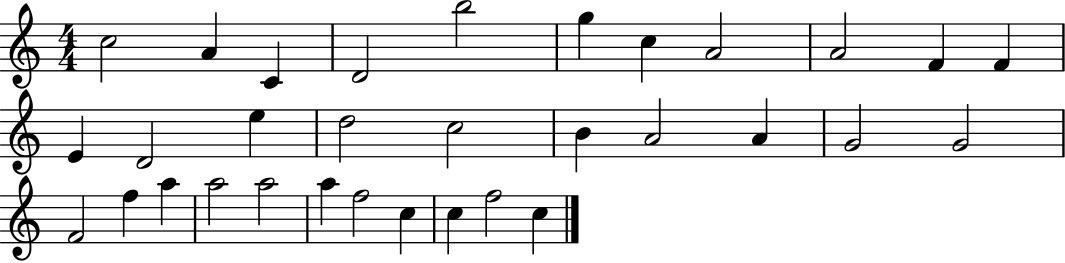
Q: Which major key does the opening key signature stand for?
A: C major